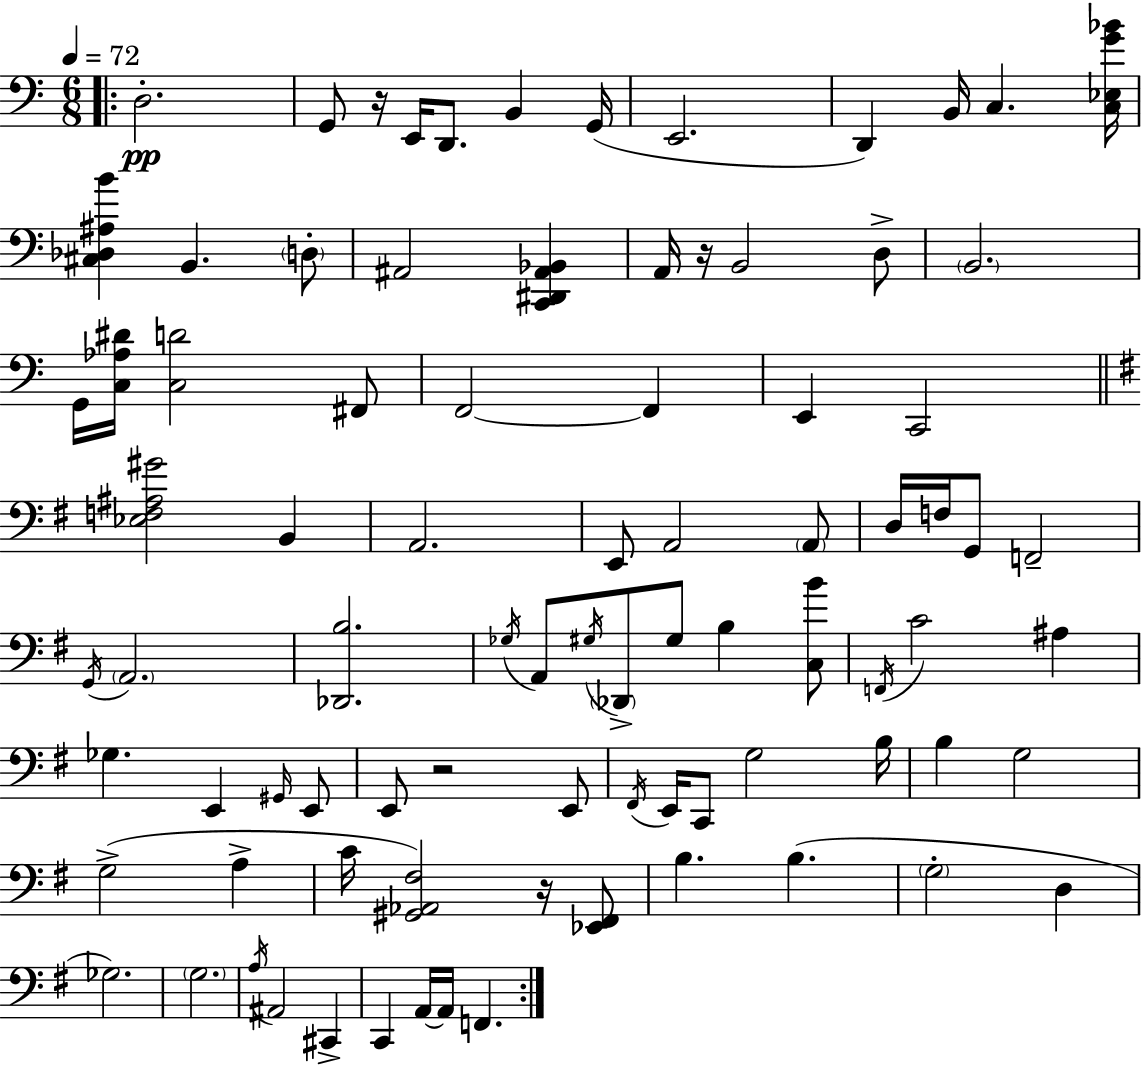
{
  \clef bass
  \numericTimeSignature
  \time 6/8
  \key c \major
  \tempo 4 = 72
  \repeat volta 2 { \bar ".|:" d2.-.\pp | g,8 r16 e,16 d,8. b,4 g,16( | e,2. | d,4) b,16 c4. <c ees g' bes'>16 | \break <cis des ais b'>4 b,4. \parenthesize d8-. | ais,2 <c, dis, ais, bes,>4 | a,16 r16 b,2 d8-> | \parenthesize b,2. | \break g,16 <c aes dis'>16 <c d'>2 fis,8 | f,2~ f,4 | e,4 c,2 | \bar "||" \break \key g \major <ees f ais gis'>2 b,4 | a,2. | e,8 a,2 \parenthesize a,8 | d16 f16 g,8 f,2-- | \break \acciaccatura { g,16 } \parenthesize a,2. | <des, b>2. | \acciaccatura { ges16 } a,8 \acciaccatura { gis16 } \parenthesize des,8-> gis8 b4 <c b'>8 | \acciaccatura { f,16 } c'2 ais4 | \break ges4. e,4 \grace { gis,16 } e,8 | e,8 r2 e,8 | \acciaccatura { fis,16 } e,16 c,8 g2 b16 | b4 g2 | \break g2->( a4-> | c'16 <gis, aes, fis>2) r16 <ees, fis,>8 | b4. b4.( | \parenthesize g2-. d4 | \break ges2.) | \parenthesize g2. | \acciaccatura { a16 } ais,2 cis,4-> | c,4 a,16~ a,16 f,4. | \break }
}